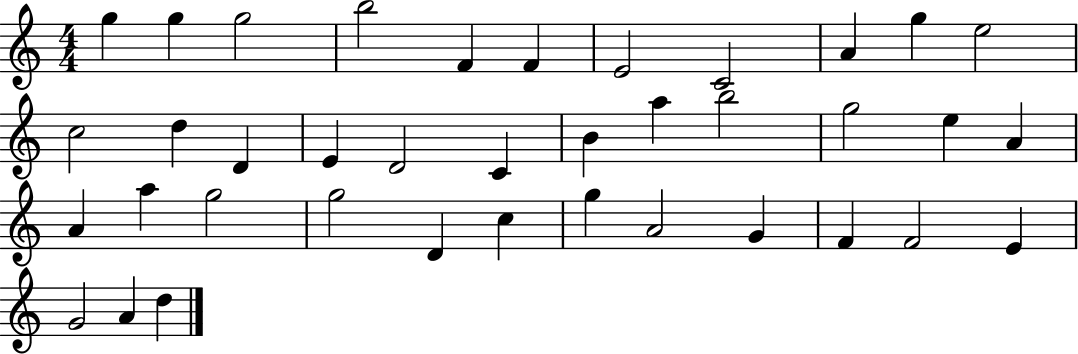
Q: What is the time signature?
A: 4/4